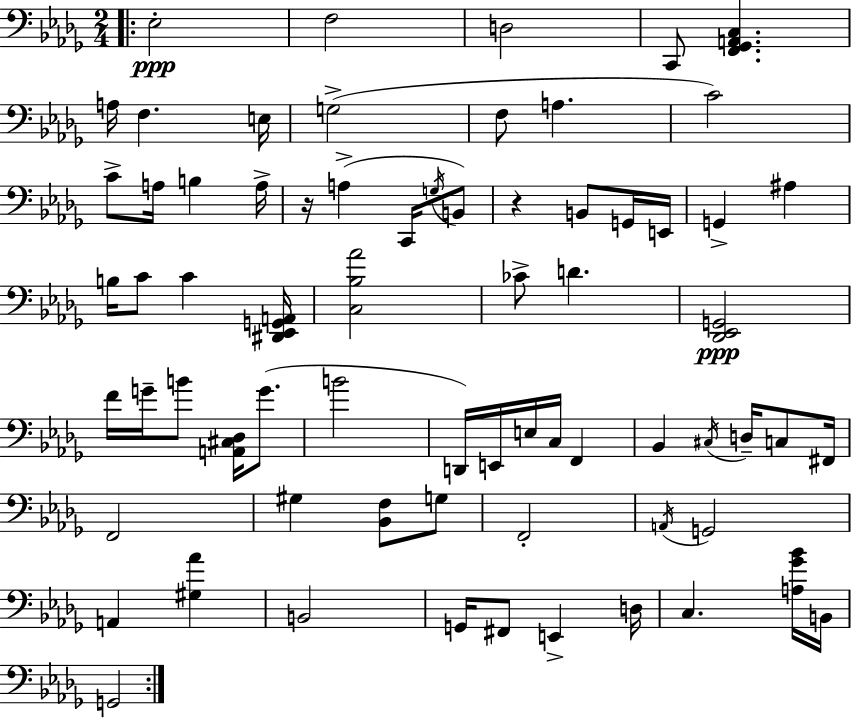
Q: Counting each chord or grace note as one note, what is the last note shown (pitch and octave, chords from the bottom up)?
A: G2